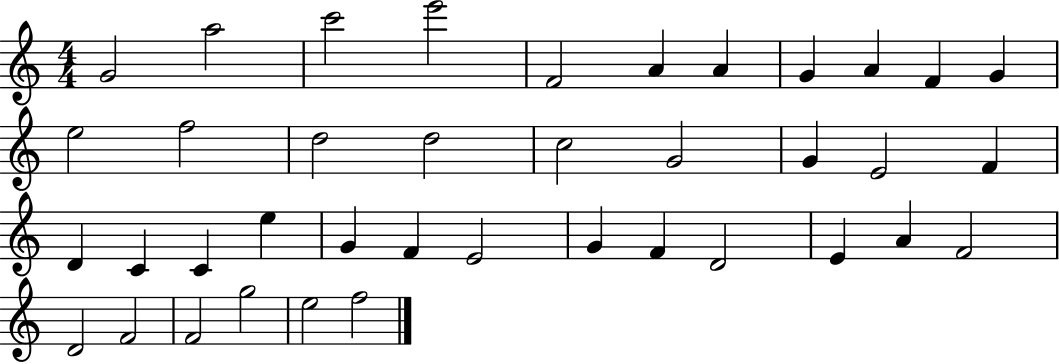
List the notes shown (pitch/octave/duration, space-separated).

G4/h A5/h C6/h E6/h F4/h A4/q A4/q G4/q A4/q F4/q G4/q E5/h F5/h D5/h D5/h C5/h G4/h G4/q E4/h F4/q D4/q C4/q C4/q E5/q G4/q F4/q E4/h G4/q F4/q D4/h E4/q A4/q F4/h D4/h F4/h F4/h G5/h E5/h F5/h